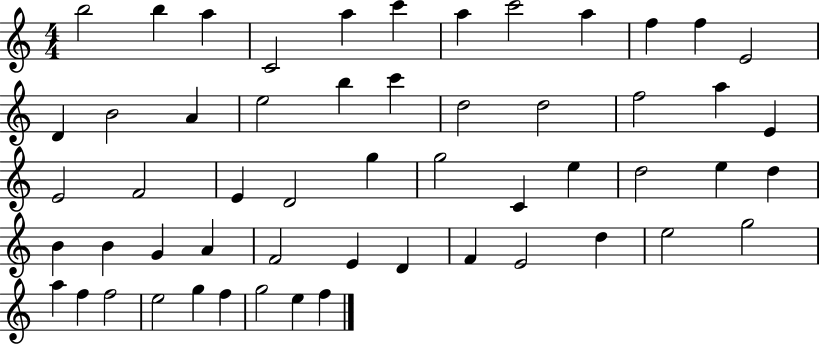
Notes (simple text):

B5/h B5/q A5/q C4/h A5/q C6/q A5/q C6/h A5/q F5/q F5/q E4/h D4/q B4/h A4/q E5/h B5/q C6/q D5/h D5/h F5/h A5/q E4/q E4/h F4/h E4/q D4/h G5/q G5/h C4/q E5/q D5/h E5/q D5/q B4/q B4/q G4/q A4/q F4/h E4/q D4/q F4/q E4/h D5/q E5/h G5/h A5/q F5/q F5/h E5/h G5/q F5/q G5/h E5/q F5/q